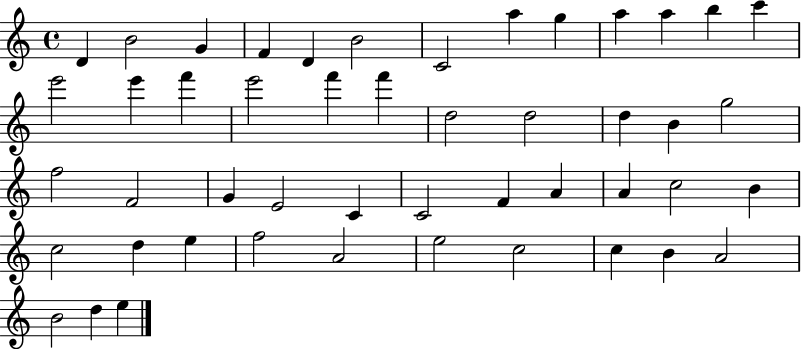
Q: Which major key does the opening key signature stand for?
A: C major